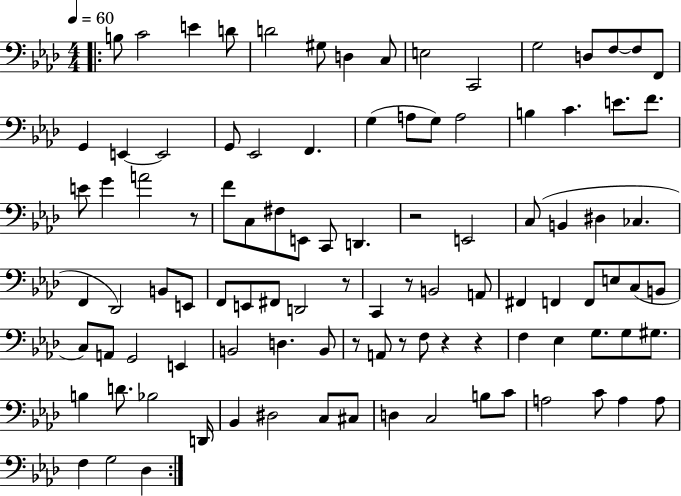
{
  \clef bass
  \numericTimeSignature
  \time 4/4
  \key aes \major
  \tempo 4 = 60
  \repeat volta 2 { \bar ".|:" b8 c'2 e'4 d'8 | d'2 gis8 d4 c8 | e2 c,2 | g2 d8 f8~ f8 f,8 | \break g,4 e,4~ e,2 | g,8 ees,2 f,4. | g4( a8 g8) a2 | b4 c'4. e'8. f'8. | \break e'8 g'4 a'2 r8 | f'8 c8 fis8 e,8 c,8 d,4. | r2 e,2 | c8( b,4 dis4 ces4. | \break f,4 des,2) b,8 e,8 | f,8 e,8 fis,8 d,2 r8 | c,4 r8 b,2 a,8 | fis,4 f,4 f,8 e8 c8( b,8 | \break c8) a,8 g,2 e,4 | b,2 d4. b,8 | r8 a,8 r8 f8 r4 r4 | f4 ees4 g8. g8 gis8. | \break b4 d'8. bes2 d,16 | bes,4 dis2 c8 cis8 | d4 c2 b8 c'8 | a2 c'8 a4 a8 | \break f4 g2 des4 | }
}